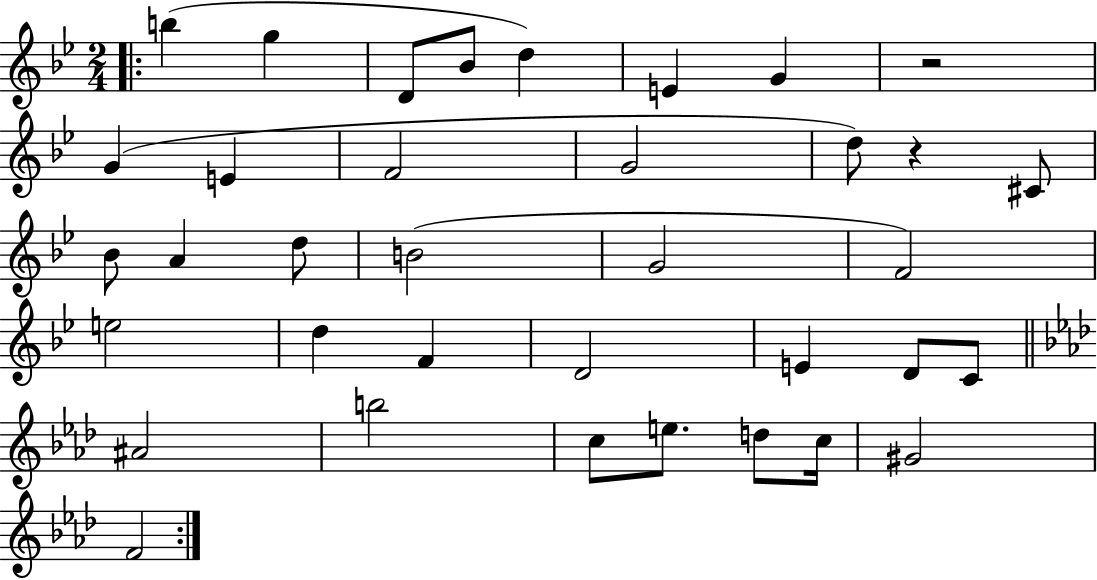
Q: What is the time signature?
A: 2/4